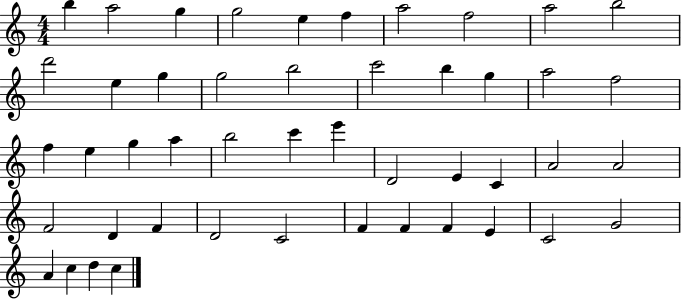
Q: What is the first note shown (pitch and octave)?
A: B5